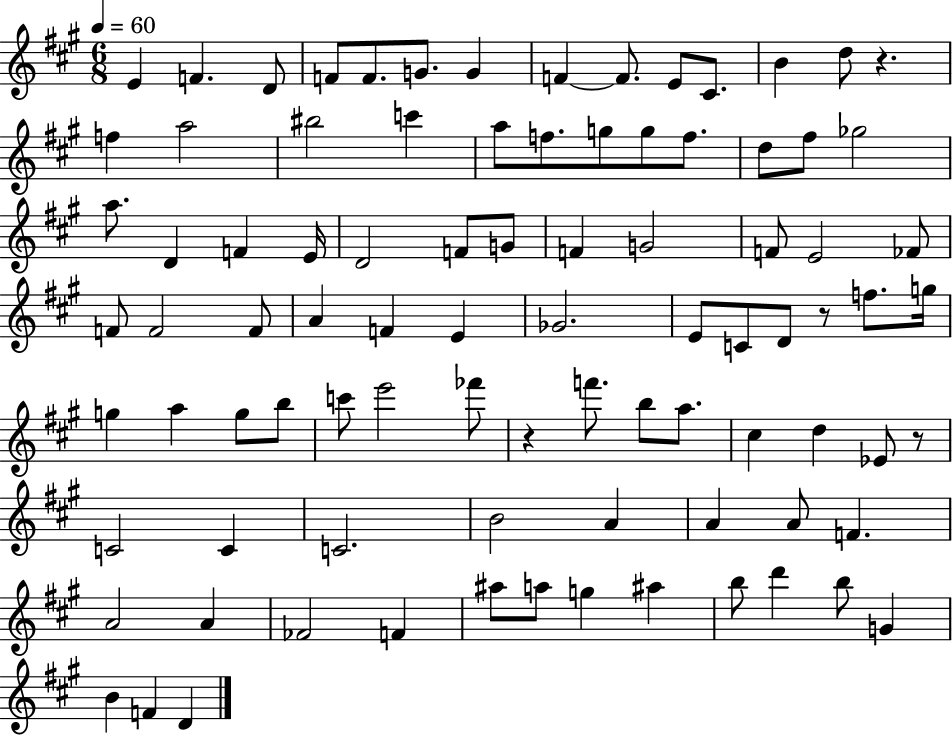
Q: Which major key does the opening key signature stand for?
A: A major